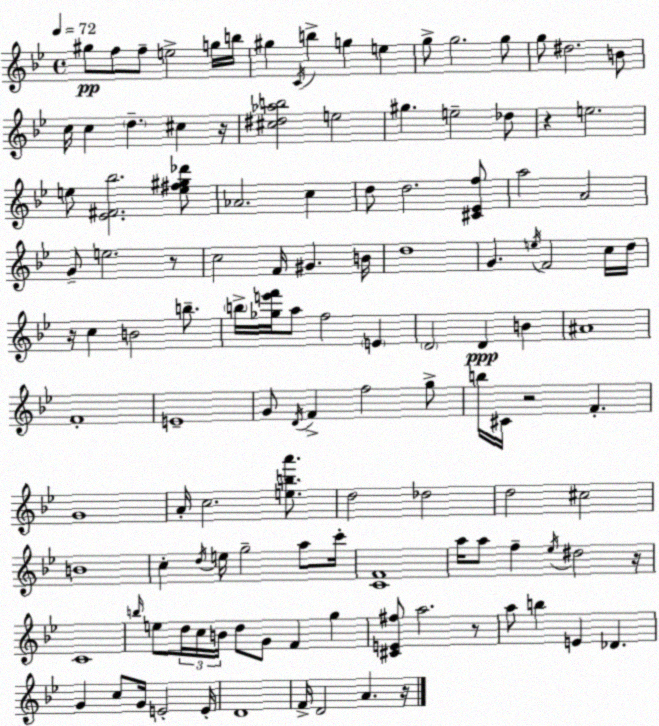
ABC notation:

X:1
T:
M:C
L:1/8
Q:1/4=72
K:Bb
!pp!^g f !tenuto!f !accent!=e4 =g/2 =b/2 | ^g2 {/C/2} !accent!=b2 =g2 =e2 | !accent!g g6 g | g ^d6 =B |
c/2 c2 !tenuto!d3 ^c2 z/2 | [^c^d_a=b]4 =e4 | ^g3 !tenuto!=e4 _d | z2 =e6 |
=e [_E^Fb]6 [=e^f^g_d'] | _A6 c2 | d d6 [^CEf] | a4 A4 |
!tenuto!G =e6 z | c4 F/2 ^G3 =B/2 | d8 | G3 {/=e/2} F4 c/2 d/2 |
z/2 c2 =B4 !tenuto!=b3/2 | !accent!=b/2 [_g=e'f']/2 a f4 =E2 | D4 !ppp!D2 =B2 | ^A8 |
.F8 | !tenuto!=E8 | G {/D/2} !accent!F2 f4 !accent!g | =b/2 ^C/2 z4 .F3 |
G8 | .A/2 c6 [=e=ba']3/2 | d4 _d4 | d4 ^c4 |
=B8 | .c2 {/d/2} =e/2 !tenuto!g4 a .c'/2 | [CF]8 | a/2 a !tenuto!f2 {/e/2} ^d4 z/2 |
C8 | {=b/2} =e (3d/2 c/2 =B/2 d G F2 g2 | [^C=E^f] a6 z | a =b2 =E2 _D3 |
G2 c G/2 .=E4 .=E/2 | D8 | !accent!F/2 D4 A3 z/2 |]